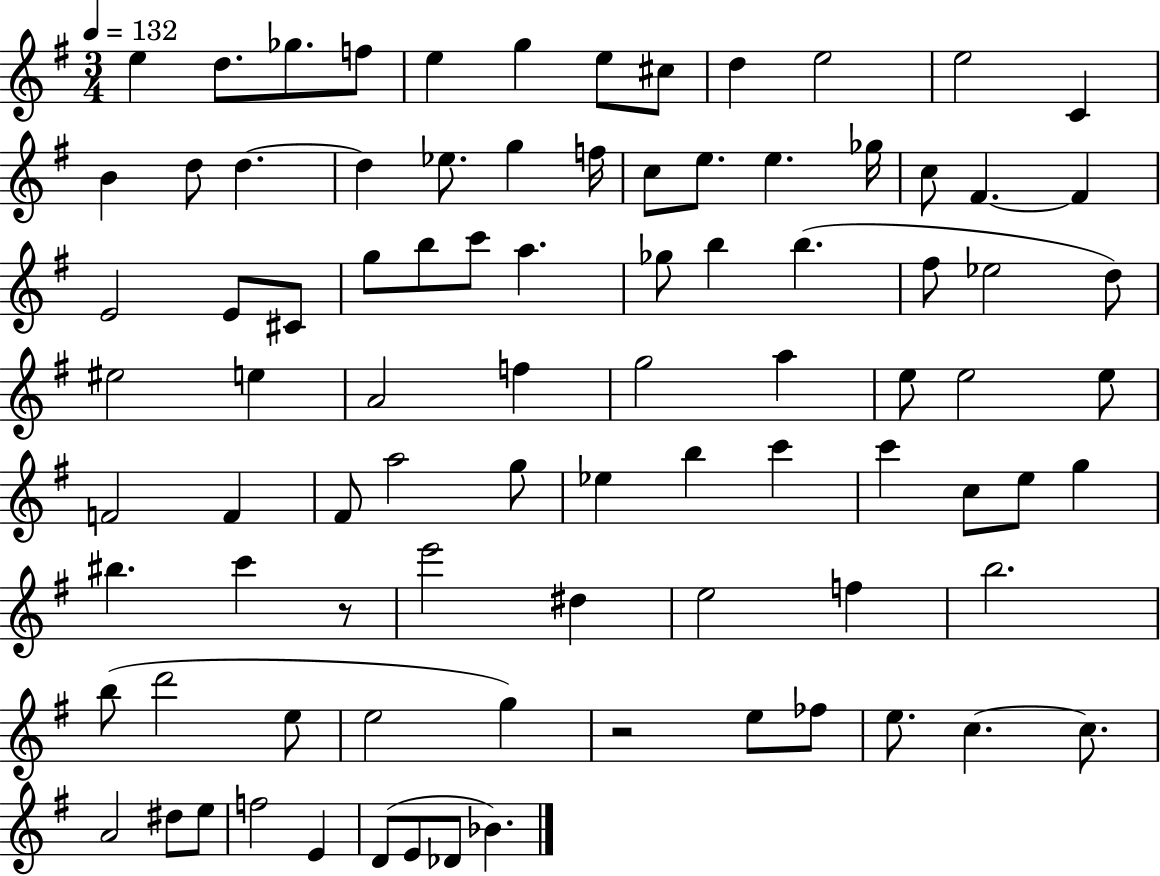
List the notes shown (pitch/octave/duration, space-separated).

E5/q D5/e. Gb5/e. F5/e E5/q G5/q E5/e C#5/e D5/q E5/h E5/h C4/q B4/q D5/e D5/q. D5/q Eb5/e. G5/q F5/s C5/e E5/e. E5/q. Gb5/s C5/e F#4/q. F#4/q E4/h E4/e C#4/e G5/e B5/e C6/e A5/q. Gb5/e B5/q B5/q. F#5/e Eb5/h D5/e E#5/h E5/q A4/h F5/q G5/h A5/q E5/e E5/h E5/e F4/h F4/q F#4/e A5/h G5/e Eb5/q B5/q C6/q C6/q C5/e E5/e G5/q B#5/q. C6/q R/e E6/h D#5/q E5/h F5/q B5/h. B5/e D6/h E5/e E5/h G5/q R/h E5/e Fb5/e E5/e. C5/q. C5/e. A4/h D#5/e E5/e F5/h E4/q D4/e E4/e Db4/e Bb4/q.